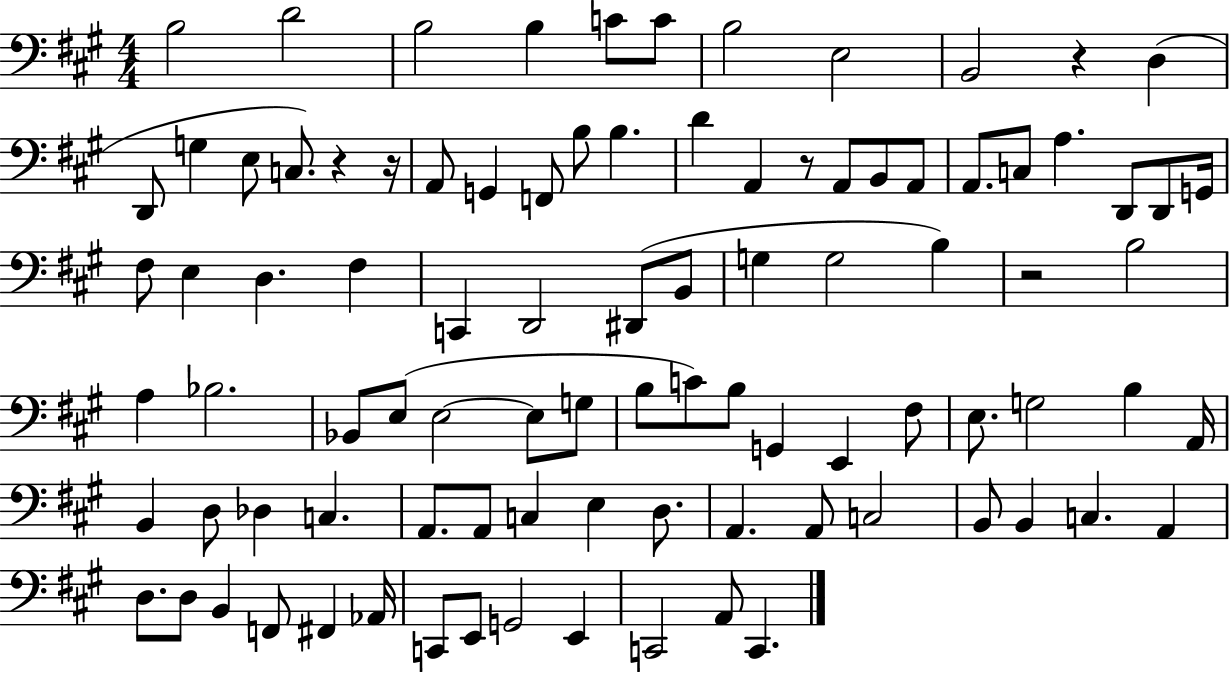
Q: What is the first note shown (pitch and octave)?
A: B3